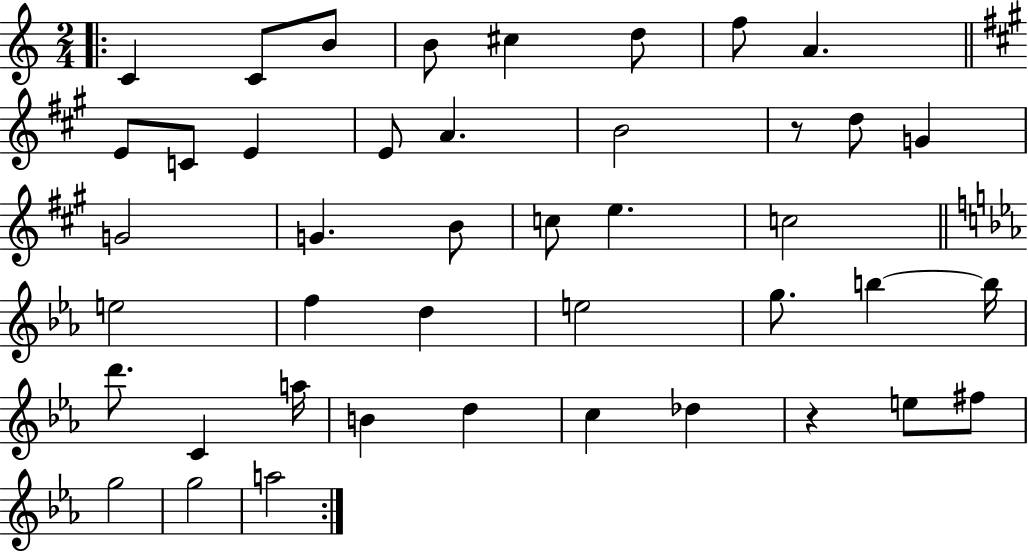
{
  \clef treble
  \numericTimeSignature
  \time 2/4
  \key c \major
  \repeat volta 2 { \bar ".|:" c'4 c'8 b'8 | b'8 cis''4 d''8 | f''8 a'4. | \bar "||" \break \key a \major e'8 c'8 e'4 | e'8 a'4. | b'2 | r8 d''8 g'4 | \break g'2 | g'4. b'8 | c''8 e''4. | c''2 | \break \bar "||" \break \key c \minor e''2 | f''4 d''4 | e''2 | g''8. b''4~ b''16 | \break d'''8. c'4 a''16 | b'4 d''4 | c''4 des''4 | r4 e''8 fis''8 | \break g''2 | g''2 | a''2 | }
}